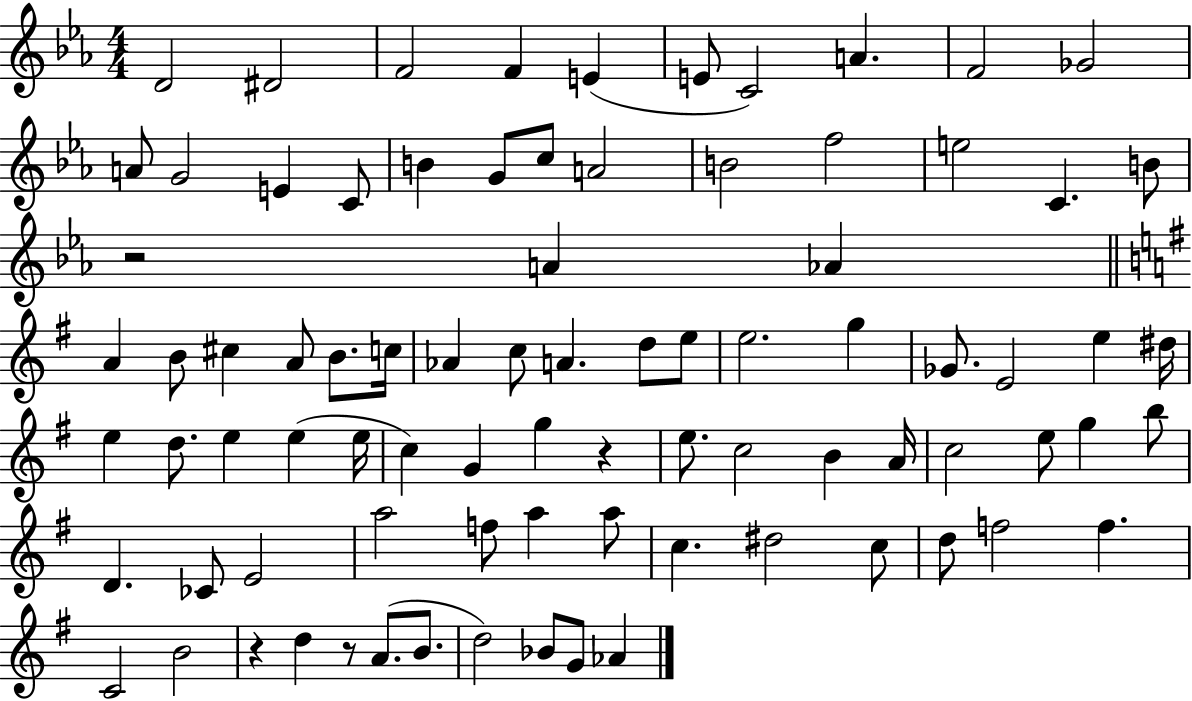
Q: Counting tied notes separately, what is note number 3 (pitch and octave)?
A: F4